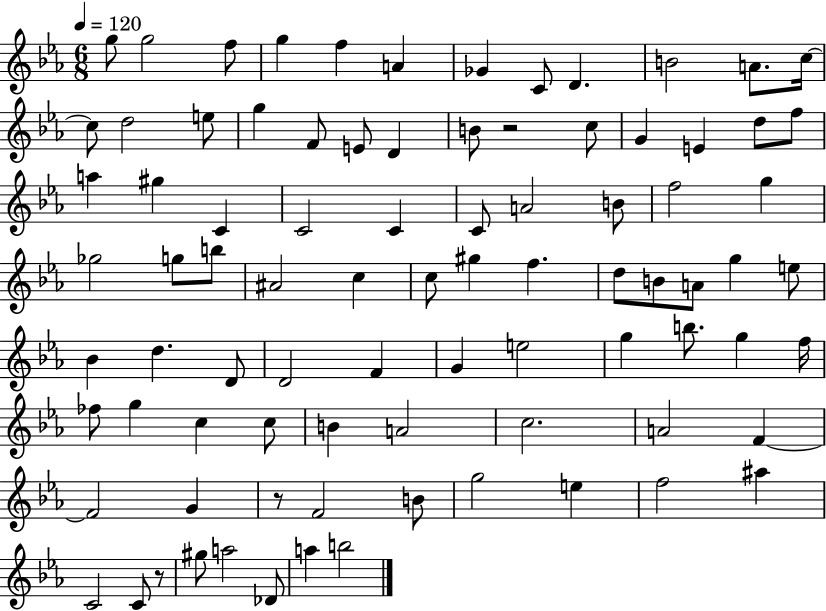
{
  \clef treble
  \numericTimeSignature
  \time 6/8
  \key ees \major
  \tempo 4 = 120
  g''8 g''2 f''8 | g''4 f''4 a'4 | ges'4 c'8 d'4. | b'2 a'8. c''16~ | \break c''8 d''2 e''8 | g''4 f'8 e'8 d'4 | b'8 r2 c''8 | g'4 e'4 d''8 f''8 | \break a''4 gis''4 c'4 | c'2 c'4 | c'8 a'2 b'8 | f''2 g''4 | \break ges''2 g''8 b''8 | ais'2 c''4 | c''8 gis''4 f''4. | d''8 b'8 a'8 g''4 e''8 | \break bes'4 d''4. d'8 | d'2 f'4 | g'4 e''2 | g''4 b''8. g''4 f''16 | \break fes''8 g''4 c''4 c''8 | b'4 a'2 | c''2. | a'2 f'4~ | \break f'2 g'4 | r8 f'2 b'8 | g''2 e''4 | f''2 ais''4 | \break c'2 c'8 r8 | gis''8 a''2 des'8 | a''4 b''2 | \bar "|."
}